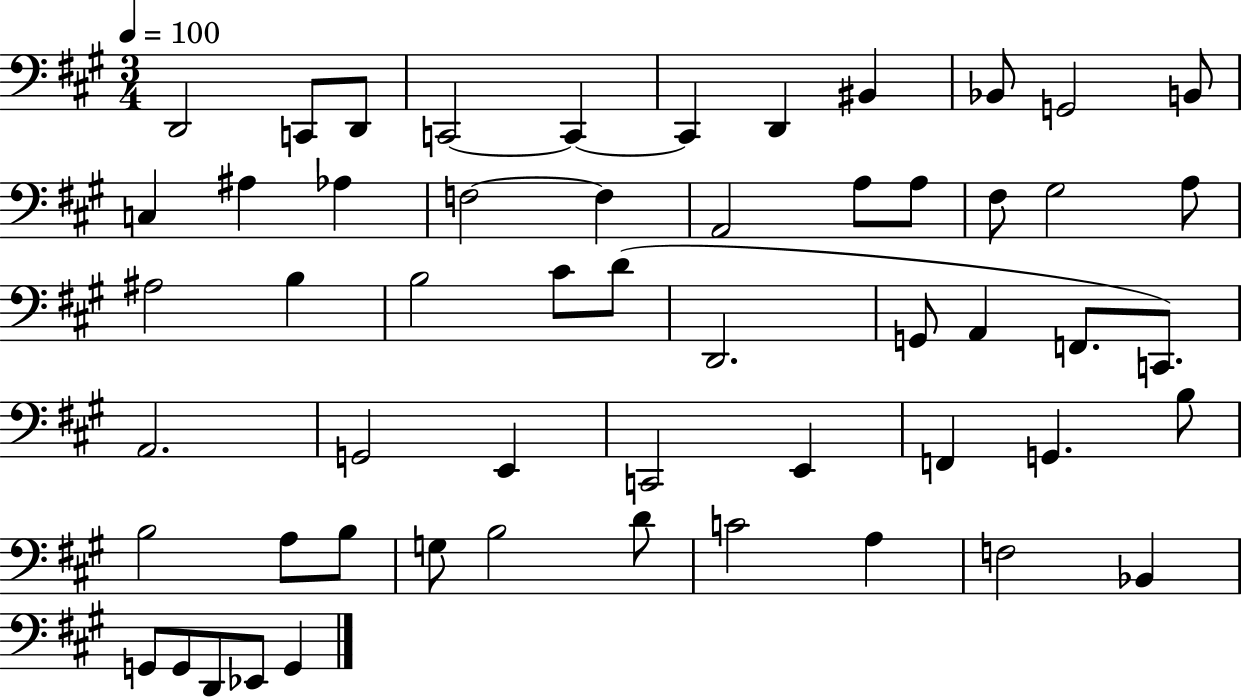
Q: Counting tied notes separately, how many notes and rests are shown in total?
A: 55